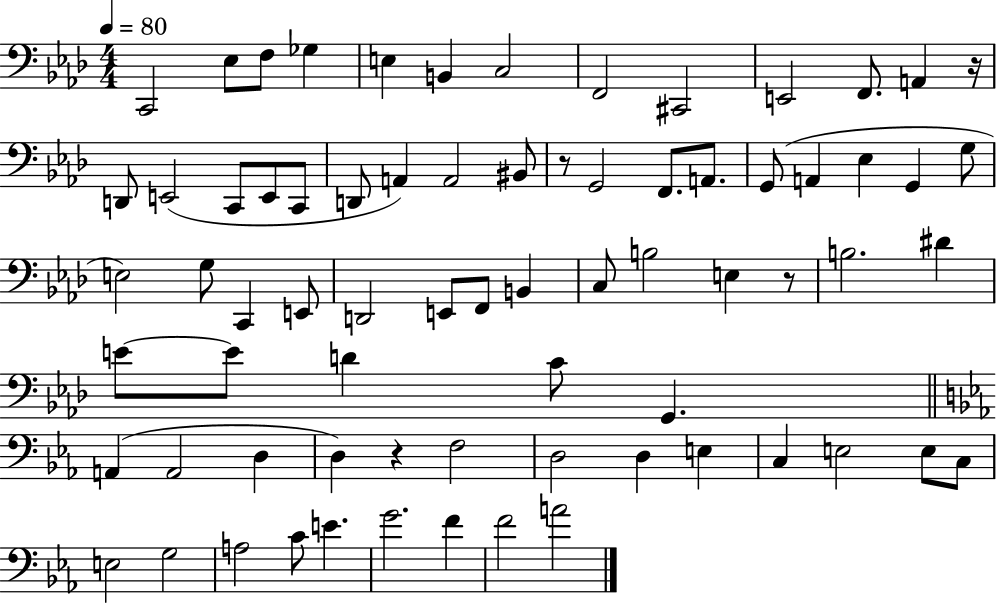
{
  \clef bass
  \numericTimeSignature
  \time 4/4
  \key aes \major
  \tempo 4 = 80
  c,2 ees8 f8 ges4 | e4 b,4 c2 | f,2 cis,2 | e,2 f,8. a,4 r16 | \break d,8 e,2( c,8 e,8 c,8 | d,8 a,4) a,2 bis,8 | r8 g,2 f,8. a,8. | g,8( a,4 ees4 g,4 g8 | \break e2) g8 c,4 e,8 | d,2 e,8 f,8 b,4 | c8 b2 e4 r8 | b2. dis'4 | \break e'8~ e'8 d'4 c'8 g,4. | \bar "||" \break \key ees \major a,4( a,2 d4 | d4) r4 f2 | d2 d4 e4 | c4 e2 e8 c8 | \break e2 g2 | a2 c'8 e'4. | g'2. f'4 | f'2 a'2 | \break \bar "|."
}